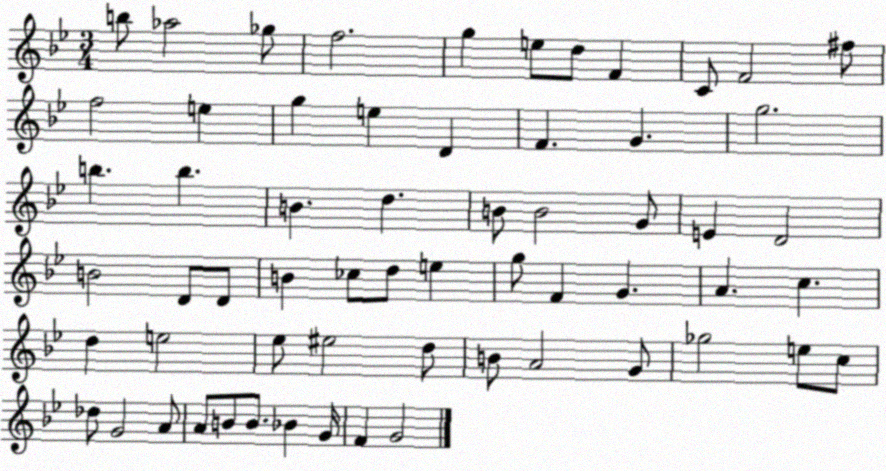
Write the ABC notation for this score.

X:1
T:
M:3/4
L:1/8
K:Bb
=b _a4 _g | f6 | g2 =e d F2 | C F4 ^f |
f4 =e2 | g2 =e2 D2 | F3 G3 | g6 |
=b3 =b3 | =B3 d3 | =B =B4 G | =E2 D4 |
=B4 D D | =B2 _c d =e2 | g F2 G3 | A3 c3 |
d2 =e4 | e ^e4 d | =B A4 G | _g4 =e c |
_d G4 A | A =B =B3/2 _B2 G/2 | F2 G4 |]